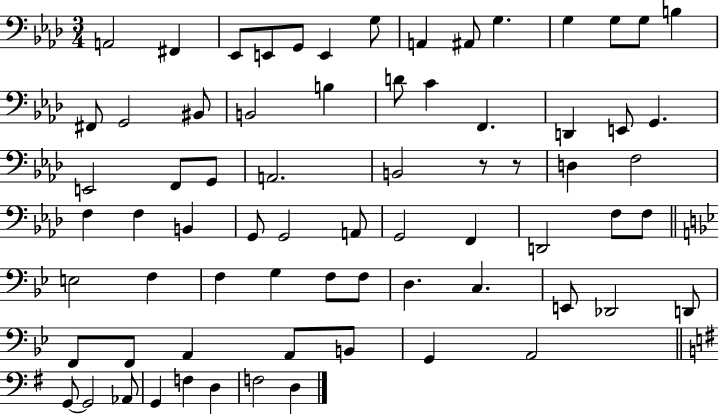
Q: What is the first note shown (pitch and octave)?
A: A2